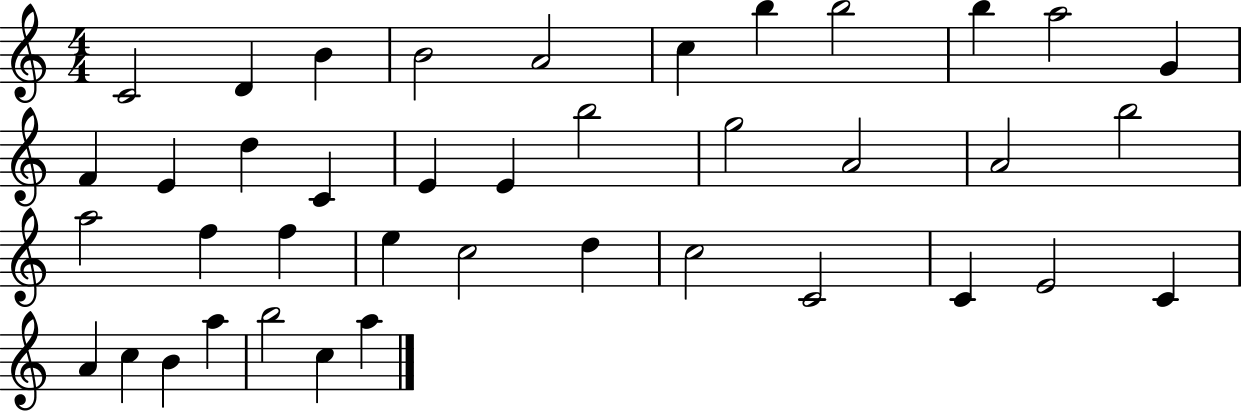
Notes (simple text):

C4/h D4/q B4/q B4/h A4/h C5/q B5/q B5/h B5/q A5/h G4/q F4/q E4/q D5/q C4/q E4/q E4/q B5/h G5/h A4/h A4/h B5/h A5/h F5/q F5/q E5/q C5/h D5/q C5/h C4/h C4/q E4/h C4/q A4/q C5/q B4/q A5/q B5/h C5/q A5/q